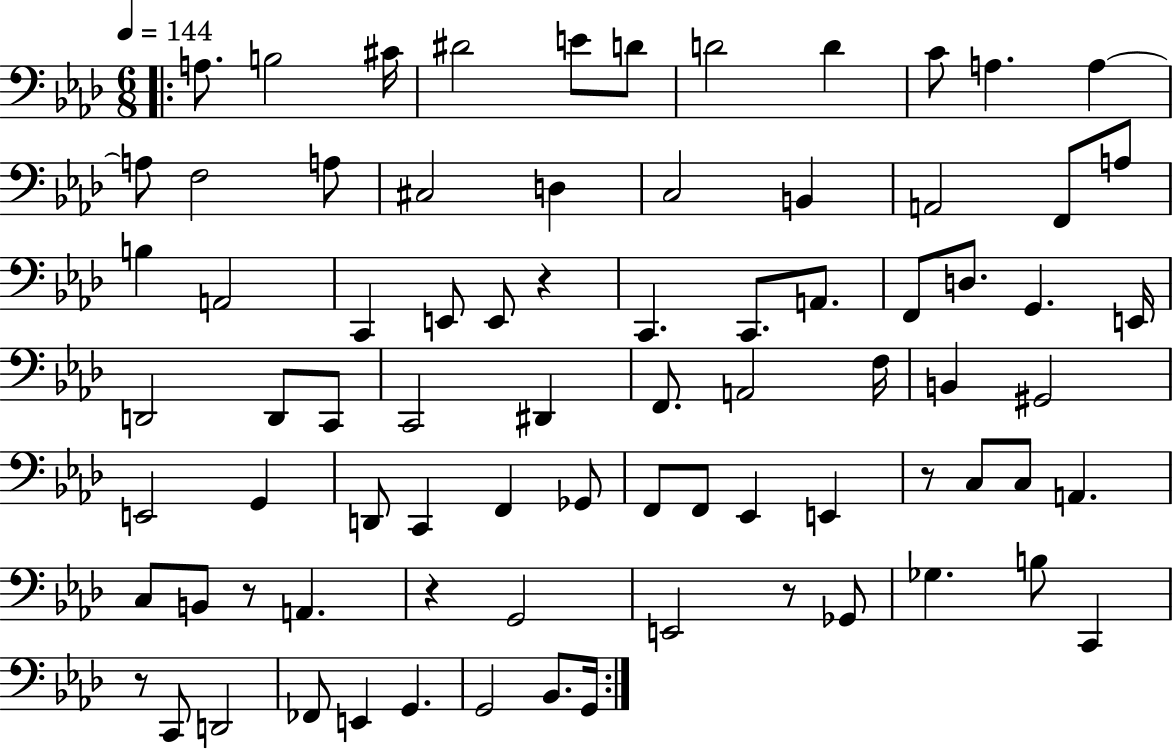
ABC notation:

X:1
T:
M:6/8
L:1/8
Q:1/4=144
K:Ab clef=bass
|: =A,3/2 =B,4 ^C/2 | ^D4 =E =D | =D4 =D2 | C =A,3 =A,2- |
=A, F,4 =A, | ^C,4 =D,2 | C,4 =B,,2 | =A,,4 F,, =A, |
=B,2 =A,,4 | C,,2 =E,, =E,, z2 | C,,3 C,,3/2 =A,,3/2 | F,, =D,3/2 G,,3 =E,,/2 |
=D,,4 =D,, C,, | C,,4 ^D,,2 | F,,3/2 =A,,4 F,/2 | =B,,2 ^G,,4 |
=E,,4 G,,2 | =D,, C,,2 F,,2 _G,, | F,, F,, E,,2 =E,,2 | z C, C, =A,,3 |
C, =B,, z =A,,3 | z2 G,,4 | =E,,4 z _G,, | _G,3 =B, C,,2 |
z C,, =D,,4 | _F,, =E,,2 G,,3 | G,,4 B,,3/2 G,,/2 :|